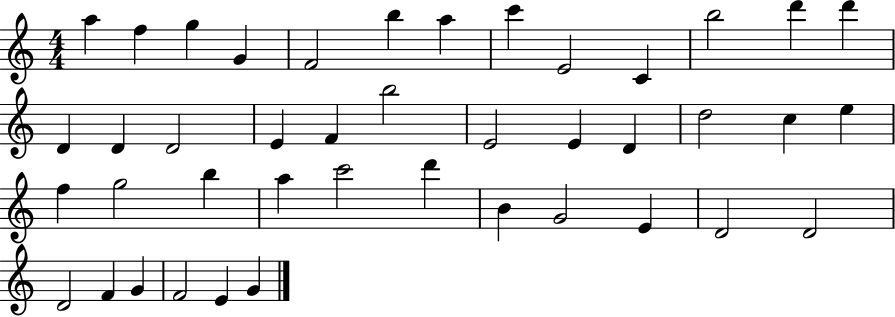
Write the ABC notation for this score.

X:1
T:
M:4/4
L:1/8
K:C
a2 f2 g2 G2 | F4 b2 a2 | c'2 E4 C2 | b4 d'2 d'2 |
D2 D2 D4 | E2 F2 b4 | E4 E2 D2 | d4 c2 e2 |
f2 g4 b2 | a2 c'4 d'2 | B2 G4 E2 | D4 D4 |
D4 F2 G2 | F4 E2 G2 |]